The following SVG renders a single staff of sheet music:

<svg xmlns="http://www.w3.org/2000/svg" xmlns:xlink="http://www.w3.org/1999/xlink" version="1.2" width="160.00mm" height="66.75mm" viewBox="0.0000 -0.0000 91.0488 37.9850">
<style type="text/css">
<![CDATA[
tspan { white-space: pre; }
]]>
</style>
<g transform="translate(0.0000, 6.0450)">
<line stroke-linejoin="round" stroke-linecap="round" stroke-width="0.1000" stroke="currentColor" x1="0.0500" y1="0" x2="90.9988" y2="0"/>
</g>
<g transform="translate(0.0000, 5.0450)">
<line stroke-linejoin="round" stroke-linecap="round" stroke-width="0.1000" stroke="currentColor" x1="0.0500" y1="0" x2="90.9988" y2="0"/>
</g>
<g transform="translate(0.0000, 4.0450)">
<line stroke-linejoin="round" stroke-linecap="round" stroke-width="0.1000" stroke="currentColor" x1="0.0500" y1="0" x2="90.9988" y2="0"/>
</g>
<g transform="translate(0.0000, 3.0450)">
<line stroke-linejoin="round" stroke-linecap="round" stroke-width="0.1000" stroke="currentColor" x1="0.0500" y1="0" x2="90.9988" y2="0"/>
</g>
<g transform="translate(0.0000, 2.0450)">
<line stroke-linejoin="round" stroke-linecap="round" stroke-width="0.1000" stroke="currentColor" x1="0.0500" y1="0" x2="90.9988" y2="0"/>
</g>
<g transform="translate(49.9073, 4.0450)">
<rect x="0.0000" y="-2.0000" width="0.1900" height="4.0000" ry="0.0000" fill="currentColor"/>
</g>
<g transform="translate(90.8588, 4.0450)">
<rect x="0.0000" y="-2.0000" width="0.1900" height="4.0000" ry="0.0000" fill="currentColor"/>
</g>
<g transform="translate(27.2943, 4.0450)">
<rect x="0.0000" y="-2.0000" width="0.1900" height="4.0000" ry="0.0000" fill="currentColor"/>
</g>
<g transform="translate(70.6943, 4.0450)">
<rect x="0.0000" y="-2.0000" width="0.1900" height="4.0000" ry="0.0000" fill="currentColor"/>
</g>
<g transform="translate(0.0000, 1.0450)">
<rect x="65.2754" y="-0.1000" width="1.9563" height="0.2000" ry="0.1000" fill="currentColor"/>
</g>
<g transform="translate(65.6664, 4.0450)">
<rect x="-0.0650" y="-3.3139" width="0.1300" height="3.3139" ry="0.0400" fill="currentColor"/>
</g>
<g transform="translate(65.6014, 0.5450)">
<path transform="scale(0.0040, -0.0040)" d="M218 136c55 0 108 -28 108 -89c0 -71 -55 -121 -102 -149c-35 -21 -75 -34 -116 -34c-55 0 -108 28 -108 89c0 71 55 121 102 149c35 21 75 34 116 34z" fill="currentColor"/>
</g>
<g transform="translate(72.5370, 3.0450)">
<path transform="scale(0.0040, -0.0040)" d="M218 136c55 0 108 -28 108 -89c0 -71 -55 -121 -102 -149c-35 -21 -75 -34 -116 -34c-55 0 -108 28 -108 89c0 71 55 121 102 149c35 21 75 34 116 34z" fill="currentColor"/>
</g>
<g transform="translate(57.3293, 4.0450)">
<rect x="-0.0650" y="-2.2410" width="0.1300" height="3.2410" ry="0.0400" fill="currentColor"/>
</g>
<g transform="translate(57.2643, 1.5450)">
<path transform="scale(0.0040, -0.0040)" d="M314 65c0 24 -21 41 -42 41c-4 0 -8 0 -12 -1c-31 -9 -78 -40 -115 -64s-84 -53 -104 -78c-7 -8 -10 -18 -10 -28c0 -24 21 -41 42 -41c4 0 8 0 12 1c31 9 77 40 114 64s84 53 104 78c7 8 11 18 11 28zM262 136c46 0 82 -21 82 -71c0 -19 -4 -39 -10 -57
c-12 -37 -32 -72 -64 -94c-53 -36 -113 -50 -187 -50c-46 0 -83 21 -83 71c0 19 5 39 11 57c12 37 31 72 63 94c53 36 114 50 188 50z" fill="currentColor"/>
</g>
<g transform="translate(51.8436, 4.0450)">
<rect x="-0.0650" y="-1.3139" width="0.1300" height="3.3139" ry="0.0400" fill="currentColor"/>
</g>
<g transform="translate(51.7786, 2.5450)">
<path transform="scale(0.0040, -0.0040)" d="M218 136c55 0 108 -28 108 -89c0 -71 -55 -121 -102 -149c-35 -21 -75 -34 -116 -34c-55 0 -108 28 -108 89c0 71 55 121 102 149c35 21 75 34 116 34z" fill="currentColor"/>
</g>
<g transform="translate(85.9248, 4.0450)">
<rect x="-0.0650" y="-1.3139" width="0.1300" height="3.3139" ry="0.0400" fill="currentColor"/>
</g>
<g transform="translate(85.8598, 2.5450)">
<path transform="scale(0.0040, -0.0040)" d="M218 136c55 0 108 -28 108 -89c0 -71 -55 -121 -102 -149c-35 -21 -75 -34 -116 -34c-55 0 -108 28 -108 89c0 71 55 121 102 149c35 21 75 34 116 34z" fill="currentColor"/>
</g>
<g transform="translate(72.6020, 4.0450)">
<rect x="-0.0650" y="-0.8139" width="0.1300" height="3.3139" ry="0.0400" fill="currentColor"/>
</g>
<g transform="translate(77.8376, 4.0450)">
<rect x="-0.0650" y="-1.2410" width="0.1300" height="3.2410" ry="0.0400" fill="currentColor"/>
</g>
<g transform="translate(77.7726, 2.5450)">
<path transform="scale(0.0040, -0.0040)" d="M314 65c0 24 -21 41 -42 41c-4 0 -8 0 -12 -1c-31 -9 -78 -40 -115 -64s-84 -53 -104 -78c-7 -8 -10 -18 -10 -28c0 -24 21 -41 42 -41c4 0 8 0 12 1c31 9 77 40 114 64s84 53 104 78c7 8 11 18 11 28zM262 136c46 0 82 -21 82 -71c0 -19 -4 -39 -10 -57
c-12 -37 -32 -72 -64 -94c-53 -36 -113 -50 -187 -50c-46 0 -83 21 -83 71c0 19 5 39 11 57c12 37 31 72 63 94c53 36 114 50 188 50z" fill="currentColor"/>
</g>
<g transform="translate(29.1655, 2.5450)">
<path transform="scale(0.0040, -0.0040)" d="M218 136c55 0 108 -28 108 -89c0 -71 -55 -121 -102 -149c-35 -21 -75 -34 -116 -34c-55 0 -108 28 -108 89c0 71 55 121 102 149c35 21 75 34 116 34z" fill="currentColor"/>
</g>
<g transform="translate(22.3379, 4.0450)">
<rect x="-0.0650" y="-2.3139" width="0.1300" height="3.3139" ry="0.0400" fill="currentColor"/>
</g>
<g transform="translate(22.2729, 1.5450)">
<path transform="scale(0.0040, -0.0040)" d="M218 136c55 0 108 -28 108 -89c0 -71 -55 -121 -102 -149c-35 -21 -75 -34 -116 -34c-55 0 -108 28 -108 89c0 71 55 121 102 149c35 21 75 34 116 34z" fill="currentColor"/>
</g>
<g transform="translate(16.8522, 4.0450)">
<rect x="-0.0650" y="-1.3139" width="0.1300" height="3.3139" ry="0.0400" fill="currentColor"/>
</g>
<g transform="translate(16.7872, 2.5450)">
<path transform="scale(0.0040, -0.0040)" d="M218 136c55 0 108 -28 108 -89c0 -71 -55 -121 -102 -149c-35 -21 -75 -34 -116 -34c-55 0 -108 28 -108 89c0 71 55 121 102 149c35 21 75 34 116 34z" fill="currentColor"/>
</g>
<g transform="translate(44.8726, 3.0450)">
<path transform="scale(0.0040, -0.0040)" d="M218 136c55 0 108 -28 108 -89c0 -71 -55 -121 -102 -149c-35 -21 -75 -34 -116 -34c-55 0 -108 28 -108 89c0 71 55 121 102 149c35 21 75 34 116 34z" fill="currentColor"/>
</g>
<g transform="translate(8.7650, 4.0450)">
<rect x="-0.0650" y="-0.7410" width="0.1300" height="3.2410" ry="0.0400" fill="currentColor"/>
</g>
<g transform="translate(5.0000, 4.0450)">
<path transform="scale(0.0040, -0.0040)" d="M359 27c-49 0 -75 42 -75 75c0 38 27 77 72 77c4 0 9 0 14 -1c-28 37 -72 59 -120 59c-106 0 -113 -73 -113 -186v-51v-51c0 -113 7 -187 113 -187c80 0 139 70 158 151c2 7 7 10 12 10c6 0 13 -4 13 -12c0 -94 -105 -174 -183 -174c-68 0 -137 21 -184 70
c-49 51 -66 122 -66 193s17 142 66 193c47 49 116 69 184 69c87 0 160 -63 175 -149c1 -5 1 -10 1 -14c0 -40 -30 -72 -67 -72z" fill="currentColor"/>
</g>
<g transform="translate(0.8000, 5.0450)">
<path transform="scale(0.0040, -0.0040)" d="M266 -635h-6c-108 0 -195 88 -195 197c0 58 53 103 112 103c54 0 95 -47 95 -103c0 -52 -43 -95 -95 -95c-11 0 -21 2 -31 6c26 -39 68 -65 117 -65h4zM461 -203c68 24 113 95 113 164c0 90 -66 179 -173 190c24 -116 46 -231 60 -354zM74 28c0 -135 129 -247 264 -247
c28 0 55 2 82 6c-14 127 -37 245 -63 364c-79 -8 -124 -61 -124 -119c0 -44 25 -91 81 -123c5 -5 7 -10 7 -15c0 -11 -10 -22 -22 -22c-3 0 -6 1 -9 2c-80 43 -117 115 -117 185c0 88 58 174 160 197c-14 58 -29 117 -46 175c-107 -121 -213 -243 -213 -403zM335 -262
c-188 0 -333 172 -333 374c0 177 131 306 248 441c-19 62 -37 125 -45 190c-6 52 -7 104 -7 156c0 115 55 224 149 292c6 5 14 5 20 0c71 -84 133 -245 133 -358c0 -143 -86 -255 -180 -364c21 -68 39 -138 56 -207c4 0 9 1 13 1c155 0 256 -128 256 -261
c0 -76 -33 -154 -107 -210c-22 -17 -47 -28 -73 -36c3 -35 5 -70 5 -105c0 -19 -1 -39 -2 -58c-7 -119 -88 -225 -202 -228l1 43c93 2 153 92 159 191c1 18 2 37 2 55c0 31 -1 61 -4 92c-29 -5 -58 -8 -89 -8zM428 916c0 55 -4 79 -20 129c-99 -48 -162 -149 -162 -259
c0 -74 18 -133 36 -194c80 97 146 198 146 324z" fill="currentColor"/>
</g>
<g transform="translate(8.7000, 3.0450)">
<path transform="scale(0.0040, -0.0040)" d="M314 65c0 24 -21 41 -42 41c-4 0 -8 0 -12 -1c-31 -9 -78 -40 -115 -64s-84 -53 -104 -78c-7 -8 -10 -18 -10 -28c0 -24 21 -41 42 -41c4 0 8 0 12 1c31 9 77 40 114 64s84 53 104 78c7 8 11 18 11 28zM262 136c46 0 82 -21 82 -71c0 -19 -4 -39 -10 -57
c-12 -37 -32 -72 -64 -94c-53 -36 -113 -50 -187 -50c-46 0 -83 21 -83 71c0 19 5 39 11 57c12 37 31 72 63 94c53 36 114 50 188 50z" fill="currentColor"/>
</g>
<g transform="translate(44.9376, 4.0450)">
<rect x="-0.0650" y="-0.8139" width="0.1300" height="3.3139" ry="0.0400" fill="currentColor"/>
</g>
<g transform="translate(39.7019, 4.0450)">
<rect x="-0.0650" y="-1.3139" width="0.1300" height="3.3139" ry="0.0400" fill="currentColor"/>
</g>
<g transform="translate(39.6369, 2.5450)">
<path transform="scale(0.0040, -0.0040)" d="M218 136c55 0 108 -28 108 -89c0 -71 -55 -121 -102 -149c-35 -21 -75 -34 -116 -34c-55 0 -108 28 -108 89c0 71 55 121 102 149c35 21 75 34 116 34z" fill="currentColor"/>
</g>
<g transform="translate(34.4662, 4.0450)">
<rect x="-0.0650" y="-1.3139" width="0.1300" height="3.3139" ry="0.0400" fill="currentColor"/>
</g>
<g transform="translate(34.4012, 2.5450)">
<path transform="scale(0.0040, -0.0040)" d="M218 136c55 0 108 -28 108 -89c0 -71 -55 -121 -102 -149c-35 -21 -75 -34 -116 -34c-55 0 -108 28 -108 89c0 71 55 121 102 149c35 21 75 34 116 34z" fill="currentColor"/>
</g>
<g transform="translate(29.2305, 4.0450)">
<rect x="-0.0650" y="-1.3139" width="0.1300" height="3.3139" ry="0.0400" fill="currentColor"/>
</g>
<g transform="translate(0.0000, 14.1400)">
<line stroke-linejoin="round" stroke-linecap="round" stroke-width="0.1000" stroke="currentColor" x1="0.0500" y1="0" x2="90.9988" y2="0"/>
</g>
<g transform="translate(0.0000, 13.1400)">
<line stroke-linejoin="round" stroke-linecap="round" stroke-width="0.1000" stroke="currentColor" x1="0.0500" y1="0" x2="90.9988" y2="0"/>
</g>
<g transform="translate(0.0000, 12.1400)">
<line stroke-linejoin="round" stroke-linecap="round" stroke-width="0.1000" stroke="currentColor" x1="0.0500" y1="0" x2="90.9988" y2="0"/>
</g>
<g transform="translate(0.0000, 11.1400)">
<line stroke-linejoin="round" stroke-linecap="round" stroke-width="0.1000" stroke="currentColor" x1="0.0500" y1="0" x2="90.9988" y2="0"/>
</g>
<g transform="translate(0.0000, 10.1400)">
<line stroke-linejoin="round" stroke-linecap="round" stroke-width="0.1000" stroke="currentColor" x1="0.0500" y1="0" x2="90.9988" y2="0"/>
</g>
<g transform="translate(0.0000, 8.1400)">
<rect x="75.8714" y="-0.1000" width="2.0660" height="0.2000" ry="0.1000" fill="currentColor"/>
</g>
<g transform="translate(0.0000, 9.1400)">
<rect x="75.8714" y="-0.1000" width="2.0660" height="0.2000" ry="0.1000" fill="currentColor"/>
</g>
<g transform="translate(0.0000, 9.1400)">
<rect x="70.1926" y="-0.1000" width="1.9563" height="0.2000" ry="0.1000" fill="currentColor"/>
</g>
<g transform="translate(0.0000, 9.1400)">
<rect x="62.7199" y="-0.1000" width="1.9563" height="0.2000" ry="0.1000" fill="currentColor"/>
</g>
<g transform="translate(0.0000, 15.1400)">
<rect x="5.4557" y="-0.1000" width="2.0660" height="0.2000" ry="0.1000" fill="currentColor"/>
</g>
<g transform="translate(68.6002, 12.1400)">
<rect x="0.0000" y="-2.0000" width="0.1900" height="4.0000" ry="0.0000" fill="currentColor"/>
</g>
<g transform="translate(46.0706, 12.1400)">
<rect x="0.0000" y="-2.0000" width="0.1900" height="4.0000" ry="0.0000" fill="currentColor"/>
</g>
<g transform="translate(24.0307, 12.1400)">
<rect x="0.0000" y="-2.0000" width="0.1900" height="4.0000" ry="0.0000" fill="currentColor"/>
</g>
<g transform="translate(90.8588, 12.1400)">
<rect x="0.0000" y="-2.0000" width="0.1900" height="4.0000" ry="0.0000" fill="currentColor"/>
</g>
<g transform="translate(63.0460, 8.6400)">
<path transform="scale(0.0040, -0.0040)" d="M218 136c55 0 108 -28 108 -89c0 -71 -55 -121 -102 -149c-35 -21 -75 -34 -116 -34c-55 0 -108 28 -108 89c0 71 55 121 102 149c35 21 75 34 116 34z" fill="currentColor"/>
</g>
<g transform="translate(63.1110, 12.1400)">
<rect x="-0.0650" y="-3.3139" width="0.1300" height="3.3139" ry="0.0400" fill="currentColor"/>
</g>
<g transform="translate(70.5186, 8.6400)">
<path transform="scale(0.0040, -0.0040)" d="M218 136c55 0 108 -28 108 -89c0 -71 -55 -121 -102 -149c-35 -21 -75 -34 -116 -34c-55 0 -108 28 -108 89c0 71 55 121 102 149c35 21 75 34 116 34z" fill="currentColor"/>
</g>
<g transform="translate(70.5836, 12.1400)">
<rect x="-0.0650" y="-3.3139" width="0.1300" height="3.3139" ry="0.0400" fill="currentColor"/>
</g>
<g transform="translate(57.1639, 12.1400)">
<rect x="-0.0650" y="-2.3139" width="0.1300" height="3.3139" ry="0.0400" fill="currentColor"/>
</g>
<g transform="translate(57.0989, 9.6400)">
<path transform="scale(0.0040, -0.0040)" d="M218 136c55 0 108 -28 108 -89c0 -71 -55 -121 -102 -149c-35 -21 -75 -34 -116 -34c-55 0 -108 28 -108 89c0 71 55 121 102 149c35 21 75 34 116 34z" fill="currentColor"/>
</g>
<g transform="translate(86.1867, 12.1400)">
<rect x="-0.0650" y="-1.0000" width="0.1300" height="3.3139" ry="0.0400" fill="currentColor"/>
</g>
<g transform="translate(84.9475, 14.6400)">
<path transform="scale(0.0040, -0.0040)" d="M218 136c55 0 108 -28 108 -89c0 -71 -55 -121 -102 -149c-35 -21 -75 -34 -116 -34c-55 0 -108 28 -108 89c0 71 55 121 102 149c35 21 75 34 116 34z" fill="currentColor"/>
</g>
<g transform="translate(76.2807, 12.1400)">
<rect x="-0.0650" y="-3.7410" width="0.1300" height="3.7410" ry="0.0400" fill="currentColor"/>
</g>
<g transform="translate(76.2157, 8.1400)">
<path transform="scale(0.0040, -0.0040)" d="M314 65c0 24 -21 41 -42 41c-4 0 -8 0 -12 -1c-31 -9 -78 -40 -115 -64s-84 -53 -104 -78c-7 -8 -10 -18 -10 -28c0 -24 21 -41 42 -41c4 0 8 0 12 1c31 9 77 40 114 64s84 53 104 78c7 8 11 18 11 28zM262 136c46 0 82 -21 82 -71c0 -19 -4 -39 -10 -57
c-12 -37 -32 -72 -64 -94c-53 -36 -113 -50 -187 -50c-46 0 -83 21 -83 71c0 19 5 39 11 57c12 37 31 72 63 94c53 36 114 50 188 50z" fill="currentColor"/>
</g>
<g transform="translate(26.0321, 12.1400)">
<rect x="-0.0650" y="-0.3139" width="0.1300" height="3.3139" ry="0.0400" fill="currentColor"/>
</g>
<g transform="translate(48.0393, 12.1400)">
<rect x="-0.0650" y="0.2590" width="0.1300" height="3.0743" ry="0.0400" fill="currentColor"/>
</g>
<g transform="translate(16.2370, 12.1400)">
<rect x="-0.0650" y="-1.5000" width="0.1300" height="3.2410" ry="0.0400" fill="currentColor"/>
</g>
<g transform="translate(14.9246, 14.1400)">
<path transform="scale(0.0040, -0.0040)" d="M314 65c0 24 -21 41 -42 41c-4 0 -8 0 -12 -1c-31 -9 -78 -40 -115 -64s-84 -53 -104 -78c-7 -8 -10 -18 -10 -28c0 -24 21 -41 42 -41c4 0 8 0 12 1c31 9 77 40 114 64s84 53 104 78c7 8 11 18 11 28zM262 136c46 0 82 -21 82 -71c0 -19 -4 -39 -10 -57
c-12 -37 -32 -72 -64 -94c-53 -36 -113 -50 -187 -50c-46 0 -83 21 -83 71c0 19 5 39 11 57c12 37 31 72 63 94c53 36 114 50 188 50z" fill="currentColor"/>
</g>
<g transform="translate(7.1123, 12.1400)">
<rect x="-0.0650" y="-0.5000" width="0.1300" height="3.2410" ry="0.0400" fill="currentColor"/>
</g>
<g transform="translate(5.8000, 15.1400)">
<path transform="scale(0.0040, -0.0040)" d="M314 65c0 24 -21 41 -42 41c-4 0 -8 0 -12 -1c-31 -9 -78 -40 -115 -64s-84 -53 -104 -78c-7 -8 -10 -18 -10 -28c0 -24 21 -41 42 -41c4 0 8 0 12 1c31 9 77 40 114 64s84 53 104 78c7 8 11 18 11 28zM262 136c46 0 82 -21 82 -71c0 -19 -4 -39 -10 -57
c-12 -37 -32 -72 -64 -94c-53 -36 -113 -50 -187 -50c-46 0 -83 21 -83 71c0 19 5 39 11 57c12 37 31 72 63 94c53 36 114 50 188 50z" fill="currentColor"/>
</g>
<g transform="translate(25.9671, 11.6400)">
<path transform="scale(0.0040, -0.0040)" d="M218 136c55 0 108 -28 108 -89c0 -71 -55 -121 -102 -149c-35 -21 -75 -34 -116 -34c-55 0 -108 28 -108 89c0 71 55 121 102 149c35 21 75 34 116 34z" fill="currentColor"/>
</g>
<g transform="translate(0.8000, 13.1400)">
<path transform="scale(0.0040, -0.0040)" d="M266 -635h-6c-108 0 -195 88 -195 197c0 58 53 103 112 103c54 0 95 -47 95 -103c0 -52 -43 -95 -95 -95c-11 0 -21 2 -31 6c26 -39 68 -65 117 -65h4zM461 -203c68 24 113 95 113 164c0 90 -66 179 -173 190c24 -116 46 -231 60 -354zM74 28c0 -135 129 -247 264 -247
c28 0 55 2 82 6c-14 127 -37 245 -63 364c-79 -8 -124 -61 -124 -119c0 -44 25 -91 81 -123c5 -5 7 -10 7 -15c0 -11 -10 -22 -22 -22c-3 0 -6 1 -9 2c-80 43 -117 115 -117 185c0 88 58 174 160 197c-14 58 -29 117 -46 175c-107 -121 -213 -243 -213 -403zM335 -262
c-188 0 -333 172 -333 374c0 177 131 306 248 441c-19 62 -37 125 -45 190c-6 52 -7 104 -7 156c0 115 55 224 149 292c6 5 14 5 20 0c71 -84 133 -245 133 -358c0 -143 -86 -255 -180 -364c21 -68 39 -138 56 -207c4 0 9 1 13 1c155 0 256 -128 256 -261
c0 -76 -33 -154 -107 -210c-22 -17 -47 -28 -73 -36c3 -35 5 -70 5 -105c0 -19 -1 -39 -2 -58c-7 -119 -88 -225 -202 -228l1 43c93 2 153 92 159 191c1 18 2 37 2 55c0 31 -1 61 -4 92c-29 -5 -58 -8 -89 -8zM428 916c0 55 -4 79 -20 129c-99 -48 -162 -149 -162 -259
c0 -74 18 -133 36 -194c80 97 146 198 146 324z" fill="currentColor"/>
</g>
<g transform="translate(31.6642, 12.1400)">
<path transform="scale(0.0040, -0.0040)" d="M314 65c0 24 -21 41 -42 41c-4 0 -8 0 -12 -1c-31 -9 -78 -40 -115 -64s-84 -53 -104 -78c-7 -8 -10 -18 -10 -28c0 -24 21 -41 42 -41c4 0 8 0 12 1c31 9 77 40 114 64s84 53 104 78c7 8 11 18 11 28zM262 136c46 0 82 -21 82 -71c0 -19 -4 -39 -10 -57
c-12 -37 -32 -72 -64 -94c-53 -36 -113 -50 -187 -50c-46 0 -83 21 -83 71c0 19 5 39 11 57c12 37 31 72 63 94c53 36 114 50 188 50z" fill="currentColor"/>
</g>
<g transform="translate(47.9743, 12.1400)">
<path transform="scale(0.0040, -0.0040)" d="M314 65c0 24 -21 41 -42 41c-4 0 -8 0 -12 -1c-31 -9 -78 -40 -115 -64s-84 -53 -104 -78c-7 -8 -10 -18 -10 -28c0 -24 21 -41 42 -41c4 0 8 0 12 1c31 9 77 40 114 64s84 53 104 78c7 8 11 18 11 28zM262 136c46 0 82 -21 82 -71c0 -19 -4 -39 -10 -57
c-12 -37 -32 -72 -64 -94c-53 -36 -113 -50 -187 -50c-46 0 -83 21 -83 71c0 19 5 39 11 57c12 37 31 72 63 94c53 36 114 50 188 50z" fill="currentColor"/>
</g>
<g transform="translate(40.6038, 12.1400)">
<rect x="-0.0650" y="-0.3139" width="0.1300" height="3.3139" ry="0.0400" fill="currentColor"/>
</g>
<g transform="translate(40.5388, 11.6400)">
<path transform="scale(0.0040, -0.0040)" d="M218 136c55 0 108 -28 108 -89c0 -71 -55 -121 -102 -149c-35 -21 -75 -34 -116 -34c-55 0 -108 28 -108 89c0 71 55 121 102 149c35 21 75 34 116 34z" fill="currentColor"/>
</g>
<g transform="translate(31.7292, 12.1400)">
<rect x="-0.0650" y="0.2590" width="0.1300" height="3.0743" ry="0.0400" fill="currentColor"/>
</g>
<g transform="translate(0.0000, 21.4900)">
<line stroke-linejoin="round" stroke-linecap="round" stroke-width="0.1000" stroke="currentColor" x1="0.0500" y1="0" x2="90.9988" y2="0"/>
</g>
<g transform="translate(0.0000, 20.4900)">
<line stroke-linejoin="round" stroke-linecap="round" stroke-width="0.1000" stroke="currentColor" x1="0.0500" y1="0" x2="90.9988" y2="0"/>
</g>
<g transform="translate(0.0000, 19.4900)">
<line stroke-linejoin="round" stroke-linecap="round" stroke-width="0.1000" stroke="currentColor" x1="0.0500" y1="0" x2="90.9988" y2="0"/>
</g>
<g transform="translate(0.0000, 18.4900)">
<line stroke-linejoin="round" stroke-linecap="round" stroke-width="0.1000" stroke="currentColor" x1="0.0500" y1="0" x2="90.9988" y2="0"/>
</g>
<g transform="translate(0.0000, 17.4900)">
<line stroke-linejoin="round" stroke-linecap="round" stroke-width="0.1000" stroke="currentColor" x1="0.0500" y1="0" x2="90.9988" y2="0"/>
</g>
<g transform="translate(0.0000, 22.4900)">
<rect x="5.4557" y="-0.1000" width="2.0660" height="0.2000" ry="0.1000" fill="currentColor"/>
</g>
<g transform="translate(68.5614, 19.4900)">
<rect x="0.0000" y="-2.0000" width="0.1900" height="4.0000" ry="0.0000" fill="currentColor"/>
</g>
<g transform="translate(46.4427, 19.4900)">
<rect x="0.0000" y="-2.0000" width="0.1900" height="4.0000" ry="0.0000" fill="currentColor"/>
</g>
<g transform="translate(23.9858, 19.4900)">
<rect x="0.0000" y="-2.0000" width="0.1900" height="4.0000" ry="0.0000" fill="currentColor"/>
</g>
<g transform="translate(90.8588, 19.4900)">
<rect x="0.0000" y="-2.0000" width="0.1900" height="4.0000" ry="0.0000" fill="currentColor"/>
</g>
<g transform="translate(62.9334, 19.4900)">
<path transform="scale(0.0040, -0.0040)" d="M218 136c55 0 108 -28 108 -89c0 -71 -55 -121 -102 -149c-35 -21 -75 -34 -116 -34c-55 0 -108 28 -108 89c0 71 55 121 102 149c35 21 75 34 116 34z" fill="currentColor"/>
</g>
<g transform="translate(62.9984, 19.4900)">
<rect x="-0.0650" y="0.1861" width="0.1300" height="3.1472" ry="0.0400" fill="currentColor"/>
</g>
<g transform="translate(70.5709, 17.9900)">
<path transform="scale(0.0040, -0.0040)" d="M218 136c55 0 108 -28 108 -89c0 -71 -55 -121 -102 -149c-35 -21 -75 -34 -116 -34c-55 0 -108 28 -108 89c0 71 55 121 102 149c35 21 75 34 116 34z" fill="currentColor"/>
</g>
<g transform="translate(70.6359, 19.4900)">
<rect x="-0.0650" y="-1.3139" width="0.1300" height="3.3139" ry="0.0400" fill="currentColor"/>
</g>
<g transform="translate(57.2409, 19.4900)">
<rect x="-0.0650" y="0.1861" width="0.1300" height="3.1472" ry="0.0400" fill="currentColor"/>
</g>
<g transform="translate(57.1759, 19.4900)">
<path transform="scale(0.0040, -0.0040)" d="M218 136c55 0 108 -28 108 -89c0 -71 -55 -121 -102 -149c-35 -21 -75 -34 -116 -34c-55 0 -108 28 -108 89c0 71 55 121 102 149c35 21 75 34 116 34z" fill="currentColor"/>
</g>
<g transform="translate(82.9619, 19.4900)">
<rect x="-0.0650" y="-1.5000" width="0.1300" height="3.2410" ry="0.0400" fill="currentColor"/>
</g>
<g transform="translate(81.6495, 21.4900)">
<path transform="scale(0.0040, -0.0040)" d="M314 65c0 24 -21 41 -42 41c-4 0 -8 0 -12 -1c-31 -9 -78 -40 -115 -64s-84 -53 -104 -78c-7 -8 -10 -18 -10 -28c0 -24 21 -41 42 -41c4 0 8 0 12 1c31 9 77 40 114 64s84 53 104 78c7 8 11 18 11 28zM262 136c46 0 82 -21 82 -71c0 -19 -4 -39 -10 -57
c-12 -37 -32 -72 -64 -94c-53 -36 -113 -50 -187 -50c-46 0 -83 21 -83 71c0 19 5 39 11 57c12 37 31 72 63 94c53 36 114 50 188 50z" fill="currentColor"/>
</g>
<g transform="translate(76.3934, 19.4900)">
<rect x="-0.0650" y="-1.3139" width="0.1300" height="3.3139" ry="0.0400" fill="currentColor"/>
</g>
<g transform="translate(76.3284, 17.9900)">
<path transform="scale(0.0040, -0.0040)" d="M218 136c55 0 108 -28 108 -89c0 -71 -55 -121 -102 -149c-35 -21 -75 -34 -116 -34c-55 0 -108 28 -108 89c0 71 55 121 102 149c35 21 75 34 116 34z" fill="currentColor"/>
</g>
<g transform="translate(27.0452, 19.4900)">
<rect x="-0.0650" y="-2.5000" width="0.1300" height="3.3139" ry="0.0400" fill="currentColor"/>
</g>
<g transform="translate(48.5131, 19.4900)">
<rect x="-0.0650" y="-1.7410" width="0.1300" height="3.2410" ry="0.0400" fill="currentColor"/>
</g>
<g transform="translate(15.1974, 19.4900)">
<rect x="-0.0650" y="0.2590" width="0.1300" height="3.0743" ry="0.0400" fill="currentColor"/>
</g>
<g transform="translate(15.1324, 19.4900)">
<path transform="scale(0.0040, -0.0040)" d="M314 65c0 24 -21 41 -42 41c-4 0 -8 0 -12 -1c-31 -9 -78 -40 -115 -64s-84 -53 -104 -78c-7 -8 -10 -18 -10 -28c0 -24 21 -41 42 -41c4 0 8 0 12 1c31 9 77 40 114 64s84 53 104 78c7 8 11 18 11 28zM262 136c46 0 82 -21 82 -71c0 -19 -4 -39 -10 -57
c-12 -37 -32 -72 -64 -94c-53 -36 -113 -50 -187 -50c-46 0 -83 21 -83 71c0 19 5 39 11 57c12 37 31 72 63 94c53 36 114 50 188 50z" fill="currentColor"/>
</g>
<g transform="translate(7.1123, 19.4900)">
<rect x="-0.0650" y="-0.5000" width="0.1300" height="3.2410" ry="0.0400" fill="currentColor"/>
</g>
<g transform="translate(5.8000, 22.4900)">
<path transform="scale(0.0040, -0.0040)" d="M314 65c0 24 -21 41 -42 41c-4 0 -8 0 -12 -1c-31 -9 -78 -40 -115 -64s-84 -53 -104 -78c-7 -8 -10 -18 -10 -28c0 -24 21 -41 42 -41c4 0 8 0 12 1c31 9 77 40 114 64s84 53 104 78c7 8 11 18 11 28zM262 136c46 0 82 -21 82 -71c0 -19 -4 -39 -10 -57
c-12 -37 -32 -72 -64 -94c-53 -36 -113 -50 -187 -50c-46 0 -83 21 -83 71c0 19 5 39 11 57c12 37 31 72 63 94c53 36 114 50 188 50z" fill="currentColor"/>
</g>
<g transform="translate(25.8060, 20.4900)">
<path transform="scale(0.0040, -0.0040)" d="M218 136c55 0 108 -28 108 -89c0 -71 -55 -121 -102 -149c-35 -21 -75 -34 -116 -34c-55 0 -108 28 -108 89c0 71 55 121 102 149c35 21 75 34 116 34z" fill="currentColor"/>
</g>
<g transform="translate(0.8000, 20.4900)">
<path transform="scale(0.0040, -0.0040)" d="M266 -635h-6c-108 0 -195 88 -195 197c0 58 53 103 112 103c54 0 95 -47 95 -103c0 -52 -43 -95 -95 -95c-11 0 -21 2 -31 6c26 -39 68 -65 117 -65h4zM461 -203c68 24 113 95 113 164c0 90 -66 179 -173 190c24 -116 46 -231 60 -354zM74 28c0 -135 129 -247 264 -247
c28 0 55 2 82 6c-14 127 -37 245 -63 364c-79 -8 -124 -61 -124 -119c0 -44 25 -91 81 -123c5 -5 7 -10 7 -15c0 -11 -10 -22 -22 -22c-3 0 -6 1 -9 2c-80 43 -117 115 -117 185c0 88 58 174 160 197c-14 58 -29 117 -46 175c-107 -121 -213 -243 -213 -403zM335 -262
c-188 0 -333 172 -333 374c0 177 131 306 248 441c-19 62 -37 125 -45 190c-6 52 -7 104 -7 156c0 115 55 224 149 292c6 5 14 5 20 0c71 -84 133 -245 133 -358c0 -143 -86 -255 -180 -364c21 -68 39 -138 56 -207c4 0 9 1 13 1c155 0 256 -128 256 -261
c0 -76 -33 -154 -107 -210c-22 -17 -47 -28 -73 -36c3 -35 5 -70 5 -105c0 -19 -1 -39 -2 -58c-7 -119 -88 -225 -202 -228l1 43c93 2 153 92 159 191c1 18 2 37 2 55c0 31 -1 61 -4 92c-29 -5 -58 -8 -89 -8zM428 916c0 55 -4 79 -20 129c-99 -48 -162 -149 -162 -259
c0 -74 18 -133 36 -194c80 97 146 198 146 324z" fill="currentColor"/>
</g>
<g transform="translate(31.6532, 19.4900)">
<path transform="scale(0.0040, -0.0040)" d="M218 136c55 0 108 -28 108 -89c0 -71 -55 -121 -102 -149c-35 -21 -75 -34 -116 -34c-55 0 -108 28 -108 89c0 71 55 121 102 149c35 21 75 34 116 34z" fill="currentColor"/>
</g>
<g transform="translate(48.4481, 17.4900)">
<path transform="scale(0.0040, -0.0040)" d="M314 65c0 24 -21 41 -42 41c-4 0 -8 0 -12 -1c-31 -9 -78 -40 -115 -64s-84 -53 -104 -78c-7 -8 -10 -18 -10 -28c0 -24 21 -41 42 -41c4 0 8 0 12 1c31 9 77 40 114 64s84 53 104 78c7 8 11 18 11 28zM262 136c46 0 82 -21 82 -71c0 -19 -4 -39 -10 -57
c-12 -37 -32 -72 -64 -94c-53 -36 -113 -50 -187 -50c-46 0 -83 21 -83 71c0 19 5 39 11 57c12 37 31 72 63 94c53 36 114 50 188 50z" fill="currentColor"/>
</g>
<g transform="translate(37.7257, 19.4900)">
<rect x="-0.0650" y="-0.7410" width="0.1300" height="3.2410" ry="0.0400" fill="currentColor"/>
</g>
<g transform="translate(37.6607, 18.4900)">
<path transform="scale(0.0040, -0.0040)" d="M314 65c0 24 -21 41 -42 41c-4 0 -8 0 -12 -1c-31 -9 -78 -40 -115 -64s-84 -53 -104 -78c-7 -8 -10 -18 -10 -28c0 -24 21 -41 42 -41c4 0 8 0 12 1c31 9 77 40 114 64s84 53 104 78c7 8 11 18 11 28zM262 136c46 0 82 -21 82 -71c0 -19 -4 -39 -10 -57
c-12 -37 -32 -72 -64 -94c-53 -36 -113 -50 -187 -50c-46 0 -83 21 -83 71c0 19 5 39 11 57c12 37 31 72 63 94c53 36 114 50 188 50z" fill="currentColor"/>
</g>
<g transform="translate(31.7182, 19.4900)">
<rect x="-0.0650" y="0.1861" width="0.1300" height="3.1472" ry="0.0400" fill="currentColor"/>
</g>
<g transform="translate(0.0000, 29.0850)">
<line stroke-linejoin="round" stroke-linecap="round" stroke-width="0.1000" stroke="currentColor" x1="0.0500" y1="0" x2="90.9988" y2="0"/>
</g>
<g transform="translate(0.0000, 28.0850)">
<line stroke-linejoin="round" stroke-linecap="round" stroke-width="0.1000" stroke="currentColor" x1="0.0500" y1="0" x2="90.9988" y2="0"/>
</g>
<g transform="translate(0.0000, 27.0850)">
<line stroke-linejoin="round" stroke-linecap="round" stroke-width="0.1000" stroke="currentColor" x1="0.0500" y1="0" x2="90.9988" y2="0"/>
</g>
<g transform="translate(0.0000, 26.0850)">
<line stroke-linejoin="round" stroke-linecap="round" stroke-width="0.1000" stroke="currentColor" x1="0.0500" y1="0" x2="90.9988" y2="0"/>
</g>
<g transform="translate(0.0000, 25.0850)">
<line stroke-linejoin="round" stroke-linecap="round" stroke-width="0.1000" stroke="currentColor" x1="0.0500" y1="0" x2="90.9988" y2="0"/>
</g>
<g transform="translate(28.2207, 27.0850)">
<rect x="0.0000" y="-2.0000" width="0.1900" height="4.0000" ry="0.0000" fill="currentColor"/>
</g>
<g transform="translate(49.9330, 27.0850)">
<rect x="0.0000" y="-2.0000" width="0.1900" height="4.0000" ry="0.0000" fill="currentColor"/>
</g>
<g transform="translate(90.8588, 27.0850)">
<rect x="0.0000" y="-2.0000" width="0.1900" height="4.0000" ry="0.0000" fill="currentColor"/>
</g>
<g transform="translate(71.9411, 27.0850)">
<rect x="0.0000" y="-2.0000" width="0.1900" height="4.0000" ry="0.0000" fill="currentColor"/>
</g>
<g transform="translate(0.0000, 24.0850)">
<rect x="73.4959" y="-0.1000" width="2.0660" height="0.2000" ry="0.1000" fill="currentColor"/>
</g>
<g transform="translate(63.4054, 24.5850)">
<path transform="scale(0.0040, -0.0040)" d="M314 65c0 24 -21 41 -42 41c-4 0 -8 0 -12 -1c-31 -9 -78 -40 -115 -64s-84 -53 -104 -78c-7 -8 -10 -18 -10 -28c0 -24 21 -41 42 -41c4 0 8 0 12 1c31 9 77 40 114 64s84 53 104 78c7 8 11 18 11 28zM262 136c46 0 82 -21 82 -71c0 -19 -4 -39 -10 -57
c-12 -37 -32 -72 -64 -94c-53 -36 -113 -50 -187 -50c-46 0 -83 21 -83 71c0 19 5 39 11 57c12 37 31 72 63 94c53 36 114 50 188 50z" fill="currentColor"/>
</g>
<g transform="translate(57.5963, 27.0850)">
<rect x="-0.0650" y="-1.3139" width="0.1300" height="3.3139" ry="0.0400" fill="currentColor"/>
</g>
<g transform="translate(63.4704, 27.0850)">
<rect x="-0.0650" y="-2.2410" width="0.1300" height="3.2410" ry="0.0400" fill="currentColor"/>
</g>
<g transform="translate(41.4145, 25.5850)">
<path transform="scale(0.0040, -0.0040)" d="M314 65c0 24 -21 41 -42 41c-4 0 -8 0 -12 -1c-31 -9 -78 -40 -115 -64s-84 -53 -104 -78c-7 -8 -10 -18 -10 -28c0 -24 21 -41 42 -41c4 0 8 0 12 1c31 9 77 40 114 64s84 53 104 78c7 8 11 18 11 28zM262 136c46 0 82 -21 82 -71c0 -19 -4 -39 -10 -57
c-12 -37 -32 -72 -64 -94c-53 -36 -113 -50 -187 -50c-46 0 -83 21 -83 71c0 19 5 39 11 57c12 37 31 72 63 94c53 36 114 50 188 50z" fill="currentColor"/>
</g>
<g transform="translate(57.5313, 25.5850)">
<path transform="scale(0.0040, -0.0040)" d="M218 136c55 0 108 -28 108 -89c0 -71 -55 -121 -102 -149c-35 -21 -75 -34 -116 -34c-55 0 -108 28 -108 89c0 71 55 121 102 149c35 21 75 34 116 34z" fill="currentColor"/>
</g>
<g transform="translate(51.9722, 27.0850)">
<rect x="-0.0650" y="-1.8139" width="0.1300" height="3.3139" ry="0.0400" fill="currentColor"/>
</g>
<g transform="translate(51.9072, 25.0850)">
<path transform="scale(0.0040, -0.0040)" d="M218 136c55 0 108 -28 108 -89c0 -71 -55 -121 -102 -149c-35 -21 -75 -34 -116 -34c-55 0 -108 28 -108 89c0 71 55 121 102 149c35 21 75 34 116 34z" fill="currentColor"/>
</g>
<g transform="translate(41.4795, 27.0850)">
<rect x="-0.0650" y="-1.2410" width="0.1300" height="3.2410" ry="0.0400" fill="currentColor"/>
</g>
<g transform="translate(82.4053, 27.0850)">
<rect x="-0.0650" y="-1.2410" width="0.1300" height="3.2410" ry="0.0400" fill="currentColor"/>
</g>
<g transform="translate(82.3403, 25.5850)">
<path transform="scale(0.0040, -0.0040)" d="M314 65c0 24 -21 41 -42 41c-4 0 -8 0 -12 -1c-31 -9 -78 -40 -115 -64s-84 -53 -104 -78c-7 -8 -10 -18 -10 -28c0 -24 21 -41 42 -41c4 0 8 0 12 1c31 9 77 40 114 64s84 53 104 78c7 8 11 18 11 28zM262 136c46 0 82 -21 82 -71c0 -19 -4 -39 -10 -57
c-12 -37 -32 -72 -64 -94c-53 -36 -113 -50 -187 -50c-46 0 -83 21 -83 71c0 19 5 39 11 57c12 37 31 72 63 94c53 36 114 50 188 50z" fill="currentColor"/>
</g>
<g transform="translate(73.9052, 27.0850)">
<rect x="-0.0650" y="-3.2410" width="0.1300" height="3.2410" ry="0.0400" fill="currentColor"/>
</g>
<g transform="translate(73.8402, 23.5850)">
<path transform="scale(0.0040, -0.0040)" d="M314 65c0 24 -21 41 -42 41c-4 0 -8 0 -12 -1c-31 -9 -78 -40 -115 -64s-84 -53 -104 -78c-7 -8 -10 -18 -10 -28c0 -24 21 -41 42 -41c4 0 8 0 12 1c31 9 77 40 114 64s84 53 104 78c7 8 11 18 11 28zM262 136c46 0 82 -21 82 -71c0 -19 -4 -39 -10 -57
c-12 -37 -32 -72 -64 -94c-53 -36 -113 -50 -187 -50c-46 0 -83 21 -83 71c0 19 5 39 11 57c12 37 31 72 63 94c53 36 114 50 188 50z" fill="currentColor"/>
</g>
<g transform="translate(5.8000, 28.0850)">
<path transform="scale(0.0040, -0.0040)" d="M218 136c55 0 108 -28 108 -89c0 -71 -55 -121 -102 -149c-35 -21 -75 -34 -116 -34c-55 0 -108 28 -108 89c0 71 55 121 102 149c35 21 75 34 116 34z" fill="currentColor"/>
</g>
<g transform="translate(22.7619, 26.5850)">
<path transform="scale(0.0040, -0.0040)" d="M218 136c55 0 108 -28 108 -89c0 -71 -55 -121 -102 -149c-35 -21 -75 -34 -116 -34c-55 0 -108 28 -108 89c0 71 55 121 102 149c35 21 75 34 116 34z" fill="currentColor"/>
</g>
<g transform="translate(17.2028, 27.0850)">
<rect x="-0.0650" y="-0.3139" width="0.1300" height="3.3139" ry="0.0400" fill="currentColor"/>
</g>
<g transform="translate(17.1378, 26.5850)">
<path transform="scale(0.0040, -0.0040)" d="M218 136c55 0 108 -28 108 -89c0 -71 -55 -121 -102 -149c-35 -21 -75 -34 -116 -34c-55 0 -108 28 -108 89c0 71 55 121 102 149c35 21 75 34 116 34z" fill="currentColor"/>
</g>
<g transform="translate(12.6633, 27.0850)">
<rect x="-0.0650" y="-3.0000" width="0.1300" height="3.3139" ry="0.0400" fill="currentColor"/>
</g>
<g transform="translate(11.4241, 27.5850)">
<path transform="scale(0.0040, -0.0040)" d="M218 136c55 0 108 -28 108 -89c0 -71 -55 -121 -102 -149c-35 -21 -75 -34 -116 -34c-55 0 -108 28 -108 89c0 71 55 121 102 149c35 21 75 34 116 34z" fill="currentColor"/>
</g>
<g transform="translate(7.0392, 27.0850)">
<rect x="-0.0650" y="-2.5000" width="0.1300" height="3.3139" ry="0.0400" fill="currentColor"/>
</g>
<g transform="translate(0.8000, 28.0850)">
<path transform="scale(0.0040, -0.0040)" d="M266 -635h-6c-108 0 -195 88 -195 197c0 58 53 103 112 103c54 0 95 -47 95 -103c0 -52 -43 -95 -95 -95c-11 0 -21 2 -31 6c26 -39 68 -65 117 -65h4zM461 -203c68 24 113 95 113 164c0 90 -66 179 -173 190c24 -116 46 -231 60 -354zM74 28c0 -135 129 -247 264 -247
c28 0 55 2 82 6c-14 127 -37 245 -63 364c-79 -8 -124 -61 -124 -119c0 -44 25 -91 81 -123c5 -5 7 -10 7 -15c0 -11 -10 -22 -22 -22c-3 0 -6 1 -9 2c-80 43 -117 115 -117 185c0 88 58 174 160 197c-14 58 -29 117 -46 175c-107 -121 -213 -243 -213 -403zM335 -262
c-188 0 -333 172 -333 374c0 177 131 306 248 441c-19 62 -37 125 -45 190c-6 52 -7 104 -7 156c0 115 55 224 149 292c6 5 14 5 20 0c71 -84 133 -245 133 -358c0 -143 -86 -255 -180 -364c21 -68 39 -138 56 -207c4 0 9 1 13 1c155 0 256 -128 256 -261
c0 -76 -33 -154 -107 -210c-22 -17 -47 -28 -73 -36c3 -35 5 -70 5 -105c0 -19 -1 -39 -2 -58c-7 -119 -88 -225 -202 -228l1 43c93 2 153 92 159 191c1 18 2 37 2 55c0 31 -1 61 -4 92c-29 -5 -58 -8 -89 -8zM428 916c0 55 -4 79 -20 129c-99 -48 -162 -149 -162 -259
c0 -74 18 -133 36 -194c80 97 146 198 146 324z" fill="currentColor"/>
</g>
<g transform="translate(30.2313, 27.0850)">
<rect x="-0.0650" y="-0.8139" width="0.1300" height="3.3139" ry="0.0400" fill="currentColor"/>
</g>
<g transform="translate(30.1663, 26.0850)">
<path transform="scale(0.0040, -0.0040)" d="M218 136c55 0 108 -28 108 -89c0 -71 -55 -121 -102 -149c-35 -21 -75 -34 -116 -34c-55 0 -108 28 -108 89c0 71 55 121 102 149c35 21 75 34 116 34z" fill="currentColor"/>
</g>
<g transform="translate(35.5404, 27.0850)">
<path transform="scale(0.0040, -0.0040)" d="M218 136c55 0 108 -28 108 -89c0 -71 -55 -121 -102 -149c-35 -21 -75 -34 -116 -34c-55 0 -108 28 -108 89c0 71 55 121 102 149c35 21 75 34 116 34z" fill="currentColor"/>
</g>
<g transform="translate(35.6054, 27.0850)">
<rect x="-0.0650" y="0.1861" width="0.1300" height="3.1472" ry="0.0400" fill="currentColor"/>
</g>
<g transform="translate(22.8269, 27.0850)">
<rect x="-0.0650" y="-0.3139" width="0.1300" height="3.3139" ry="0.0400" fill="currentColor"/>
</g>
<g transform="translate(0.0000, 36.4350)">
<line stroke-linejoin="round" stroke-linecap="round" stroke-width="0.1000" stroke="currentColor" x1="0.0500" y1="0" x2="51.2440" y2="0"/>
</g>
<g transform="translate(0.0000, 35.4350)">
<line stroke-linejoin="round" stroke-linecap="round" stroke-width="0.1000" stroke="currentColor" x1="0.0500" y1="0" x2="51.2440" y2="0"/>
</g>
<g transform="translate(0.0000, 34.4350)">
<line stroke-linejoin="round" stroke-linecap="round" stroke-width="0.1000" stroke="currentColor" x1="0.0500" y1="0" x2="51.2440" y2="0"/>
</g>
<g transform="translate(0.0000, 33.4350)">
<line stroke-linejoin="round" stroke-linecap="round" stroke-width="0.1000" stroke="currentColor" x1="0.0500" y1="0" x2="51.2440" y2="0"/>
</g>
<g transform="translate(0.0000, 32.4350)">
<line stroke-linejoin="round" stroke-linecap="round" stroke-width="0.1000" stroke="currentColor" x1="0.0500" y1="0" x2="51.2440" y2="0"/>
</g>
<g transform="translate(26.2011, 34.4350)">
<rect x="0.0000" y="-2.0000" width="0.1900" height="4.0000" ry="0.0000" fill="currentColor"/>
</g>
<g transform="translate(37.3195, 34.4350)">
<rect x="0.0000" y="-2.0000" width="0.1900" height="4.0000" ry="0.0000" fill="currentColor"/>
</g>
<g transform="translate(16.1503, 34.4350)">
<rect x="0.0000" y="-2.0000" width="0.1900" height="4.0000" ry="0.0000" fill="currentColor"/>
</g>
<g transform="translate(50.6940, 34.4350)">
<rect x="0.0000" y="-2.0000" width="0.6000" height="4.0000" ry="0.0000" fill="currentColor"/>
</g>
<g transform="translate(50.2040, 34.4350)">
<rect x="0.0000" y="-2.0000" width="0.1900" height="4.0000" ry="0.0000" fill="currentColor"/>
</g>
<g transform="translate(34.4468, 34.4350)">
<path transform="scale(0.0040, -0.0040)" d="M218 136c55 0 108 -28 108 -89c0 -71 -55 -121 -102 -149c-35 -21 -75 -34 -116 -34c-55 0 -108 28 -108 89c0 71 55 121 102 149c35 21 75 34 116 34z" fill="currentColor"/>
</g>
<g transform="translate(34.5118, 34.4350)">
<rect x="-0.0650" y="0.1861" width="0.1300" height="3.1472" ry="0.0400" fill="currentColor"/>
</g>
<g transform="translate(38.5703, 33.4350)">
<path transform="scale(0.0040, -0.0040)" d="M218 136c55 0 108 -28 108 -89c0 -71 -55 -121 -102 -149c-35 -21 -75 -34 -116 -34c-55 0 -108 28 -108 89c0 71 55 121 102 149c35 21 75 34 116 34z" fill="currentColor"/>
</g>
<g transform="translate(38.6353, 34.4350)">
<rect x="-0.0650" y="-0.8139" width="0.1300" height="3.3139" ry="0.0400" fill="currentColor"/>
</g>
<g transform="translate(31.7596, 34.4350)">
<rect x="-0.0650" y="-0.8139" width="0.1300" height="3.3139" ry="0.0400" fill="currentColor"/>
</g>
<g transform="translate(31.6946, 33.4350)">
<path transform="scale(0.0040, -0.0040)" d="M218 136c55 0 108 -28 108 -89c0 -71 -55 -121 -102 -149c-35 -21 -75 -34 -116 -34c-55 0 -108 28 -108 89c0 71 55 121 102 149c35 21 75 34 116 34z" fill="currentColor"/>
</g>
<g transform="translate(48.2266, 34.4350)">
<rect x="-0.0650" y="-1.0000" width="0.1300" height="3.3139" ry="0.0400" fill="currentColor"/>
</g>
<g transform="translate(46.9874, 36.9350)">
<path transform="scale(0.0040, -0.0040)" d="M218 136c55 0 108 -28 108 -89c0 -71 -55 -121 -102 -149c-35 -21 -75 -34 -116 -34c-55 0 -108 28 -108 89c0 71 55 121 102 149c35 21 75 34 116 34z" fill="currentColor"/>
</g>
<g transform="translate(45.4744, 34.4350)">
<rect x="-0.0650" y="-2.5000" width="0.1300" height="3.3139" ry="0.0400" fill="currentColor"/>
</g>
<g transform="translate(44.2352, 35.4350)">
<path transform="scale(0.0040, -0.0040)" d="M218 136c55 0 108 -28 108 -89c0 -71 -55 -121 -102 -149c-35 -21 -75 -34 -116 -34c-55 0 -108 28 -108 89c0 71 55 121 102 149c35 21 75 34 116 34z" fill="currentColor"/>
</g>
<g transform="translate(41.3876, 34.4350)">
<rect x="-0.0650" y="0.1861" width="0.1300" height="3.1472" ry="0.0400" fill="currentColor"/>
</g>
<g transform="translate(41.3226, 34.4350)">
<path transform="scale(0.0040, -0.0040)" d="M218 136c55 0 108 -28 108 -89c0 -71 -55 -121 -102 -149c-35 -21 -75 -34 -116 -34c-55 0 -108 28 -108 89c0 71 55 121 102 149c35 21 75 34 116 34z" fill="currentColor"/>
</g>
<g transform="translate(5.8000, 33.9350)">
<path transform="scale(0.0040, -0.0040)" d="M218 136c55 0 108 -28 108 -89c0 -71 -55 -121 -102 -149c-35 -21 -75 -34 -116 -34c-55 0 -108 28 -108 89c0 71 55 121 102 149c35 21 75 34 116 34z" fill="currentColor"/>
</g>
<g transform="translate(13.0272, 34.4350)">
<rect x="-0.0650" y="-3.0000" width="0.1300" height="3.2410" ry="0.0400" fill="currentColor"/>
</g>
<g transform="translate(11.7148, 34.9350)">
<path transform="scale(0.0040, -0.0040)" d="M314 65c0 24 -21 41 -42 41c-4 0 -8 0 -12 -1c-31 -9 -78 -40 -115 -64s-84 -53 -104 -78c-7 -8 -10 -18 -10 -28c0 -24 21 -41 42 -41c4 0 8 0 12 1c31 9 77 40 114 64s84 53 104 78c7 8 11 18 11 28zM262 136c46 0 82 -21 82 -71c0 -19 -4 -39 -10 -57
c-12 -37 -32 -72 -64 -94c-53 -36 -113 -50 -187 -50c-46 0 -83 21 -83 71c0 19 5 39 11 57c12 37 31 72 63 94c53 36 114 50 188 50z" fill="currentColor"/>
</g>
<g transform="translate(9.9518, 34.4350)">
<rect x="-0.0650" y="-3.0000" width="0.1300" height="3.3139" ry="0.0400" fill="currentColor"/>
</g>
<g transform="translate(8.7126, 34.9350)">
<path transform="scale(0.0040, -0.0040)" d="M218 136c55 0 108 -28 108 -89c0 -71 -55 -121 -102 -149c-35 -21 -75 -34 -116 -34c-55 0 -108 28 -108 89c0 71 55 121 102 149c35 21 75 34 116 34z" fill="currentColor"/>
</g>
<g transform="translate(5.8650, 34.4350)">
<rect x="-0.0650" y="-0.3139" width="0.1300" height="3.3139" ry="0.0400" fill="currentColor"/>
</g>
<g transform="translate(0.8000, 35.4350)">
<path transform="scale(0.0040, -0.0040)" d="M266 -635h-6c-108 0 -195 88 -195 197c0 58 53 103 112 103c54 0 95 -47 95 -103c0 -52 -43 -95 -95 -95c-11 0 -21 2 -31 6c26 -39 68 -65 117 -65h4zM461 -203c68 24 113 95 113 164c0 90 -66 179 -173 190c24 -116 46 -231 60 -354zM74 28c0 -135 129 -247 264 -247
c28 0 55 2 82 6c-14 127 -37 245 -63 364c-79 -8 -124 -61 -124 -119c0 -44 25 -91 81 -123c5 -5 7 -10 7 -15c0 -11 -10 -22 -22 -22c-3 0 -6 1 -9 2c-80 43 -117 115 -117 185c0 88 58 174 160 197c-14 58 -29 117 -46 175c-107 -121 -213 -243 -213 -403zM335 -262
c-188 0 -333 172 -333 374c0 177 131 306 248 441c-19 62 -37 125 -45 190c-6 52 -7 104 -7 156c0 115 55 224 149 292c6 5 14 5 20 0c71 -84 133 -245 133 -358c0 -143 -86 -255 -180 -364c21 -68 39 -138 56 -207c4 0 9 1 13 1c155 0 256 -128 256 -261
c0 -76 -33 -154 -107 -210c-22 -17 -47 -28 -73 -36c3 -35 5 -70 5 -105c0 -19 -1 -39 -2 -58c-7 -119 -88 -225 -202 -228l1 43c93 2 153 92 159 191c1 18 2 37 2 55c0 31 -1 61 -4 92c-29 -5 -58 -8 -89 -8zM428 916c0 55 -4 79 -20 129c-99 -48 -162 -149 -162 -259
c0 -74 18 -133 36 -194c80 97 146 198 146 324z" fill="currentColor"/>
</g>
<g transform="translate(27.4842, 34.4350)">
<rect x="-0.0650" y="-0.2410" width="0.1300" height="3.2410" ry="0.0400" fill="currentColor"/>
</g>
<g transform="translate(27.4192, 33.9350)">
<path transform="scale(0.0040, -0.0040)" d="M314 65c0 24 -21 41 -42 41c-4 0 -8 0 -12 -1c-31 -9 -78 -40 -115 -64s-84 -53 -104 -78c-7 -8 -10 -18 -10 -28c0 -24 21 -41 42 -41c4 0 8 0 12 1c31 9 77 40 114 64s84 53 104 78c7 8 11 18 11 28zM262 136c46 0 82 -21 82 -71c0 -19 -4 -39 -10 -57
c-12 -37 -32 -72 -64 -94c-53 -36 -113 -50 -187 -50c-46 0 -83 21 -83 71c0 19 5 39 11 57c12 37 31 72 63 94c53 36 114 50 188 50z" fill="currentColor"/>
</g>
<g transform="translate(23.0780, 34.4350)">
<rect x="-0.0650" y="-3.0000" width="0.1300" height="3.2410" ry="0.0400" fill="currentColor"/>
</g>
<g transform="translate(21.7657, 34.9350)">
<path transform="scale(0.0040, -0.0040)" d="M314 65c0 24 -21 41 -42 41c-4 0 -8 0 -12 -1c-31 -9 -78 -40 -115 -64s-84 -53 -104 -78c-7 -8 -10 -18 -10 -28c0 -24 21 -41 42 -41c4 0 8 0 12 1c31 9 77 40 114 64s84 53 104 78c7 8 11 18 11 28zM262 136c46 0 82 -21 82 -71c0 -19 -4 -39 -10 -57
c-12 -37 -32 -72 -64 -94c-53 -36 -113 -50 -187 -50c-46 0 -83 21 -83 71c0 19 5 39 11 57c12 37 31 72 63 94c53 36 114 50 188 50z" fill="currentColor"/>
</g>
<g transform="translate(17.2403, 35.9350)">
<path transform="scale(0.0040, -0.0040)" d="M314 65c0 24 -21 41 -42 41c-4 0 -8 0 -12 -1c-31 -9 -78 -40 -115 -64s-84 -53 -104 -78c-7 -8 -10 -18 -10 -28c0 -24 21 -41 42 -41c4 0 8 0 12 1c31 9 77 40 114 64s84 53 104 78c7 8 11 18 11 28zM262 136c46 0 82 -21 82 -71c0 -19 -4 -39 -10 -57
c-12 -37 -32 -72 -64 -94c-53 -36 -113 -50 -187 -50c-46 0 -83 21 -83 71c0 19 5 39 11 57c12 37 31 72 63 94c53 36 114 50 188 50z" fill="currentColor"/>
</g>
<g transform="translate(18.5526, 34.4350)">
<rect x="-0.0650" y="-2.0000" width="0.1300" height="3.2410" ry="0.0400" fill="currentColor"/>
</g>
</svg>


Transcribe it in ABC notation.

X:1
T:
M:C
L:1/8
K:C
d4 e2 g2 | e2 e2 e2 d2 | e2 g4 b2 | d2 e4 e2 |
C4 E4 | c2 B4 c2 | B4 g2 b2 | b2 c'4 D2 |
C4 B4 | G2 B2 d4 | f4 B2 B2 | e2 e2 E4 |
G2 A2 c2 c2 | d2 B2 e4 | f2 e2 g4 | b4 e4 |
c2 A2 A4 | F4 A4 | c4 d2 B2 | d2 B2 G2 D2 |]